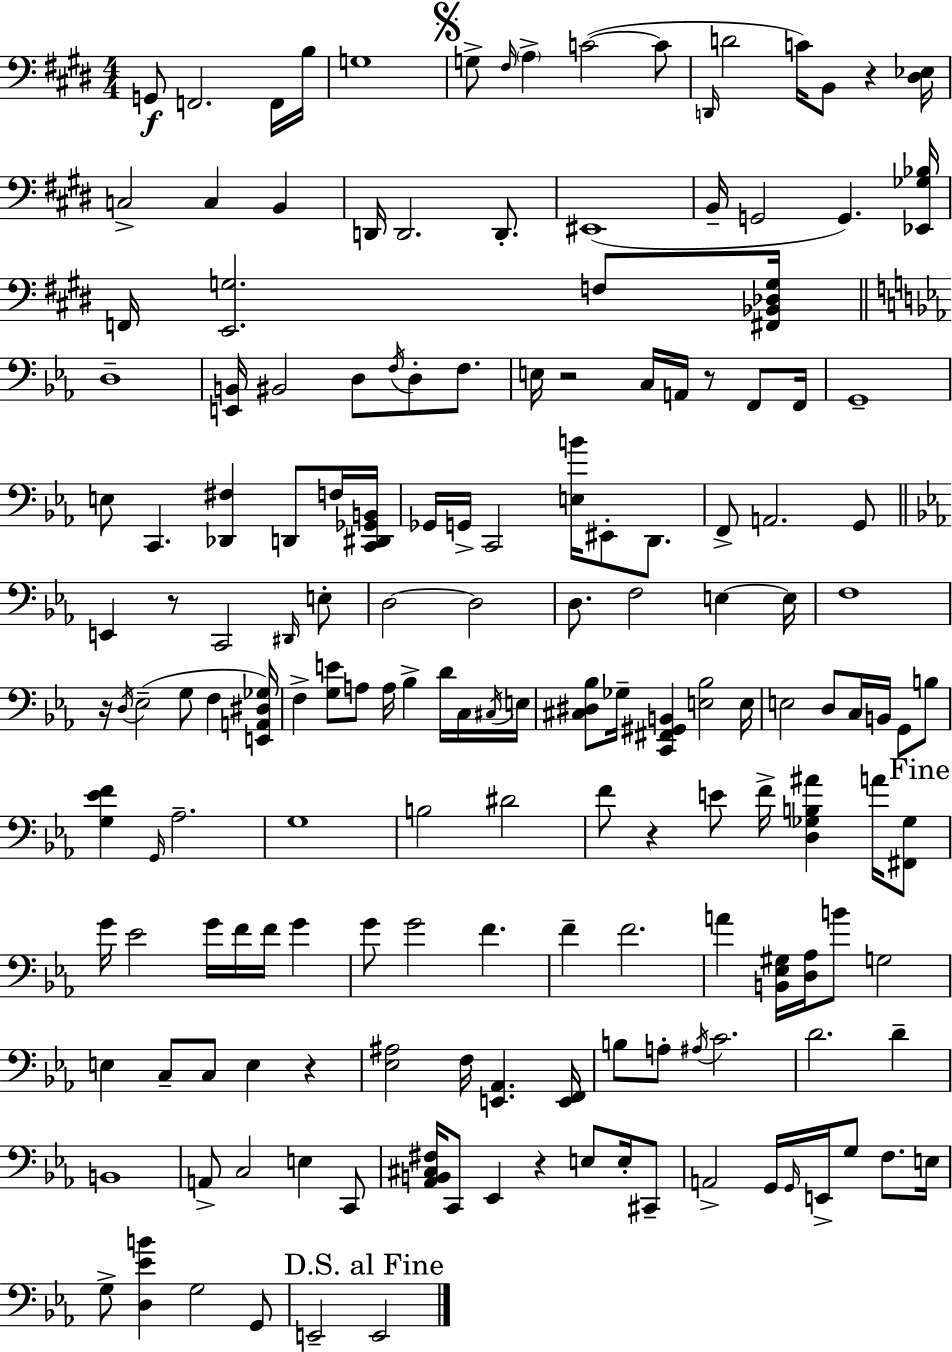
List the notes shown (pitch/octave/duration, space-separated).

G2/e F2/h. F2/s B3/s G3/w G3/e {F#3/s} A3/q C4/h C4/e {D2/s} D4/h C4/s B2/e R/q [D#3,Eb3]/s C3/h C3/q B2/q D2/s D2/h. D2/e. E#2/w B2/s G2/h G2/q. [Eb2,Gb3,Bb3]/s F2/s [E2,G3]/h. F3/e [F#2,Bb2,Db3,G3]/s D3/w [E2,B2]/s B#2/h D3/e {F3/s} D3/e F3/e. E3/s R/h C3/s A2/s R/e F2/e F2/s G2/w E3/e C2/q. [Db2,F#3]/q D2/e F3/s [C2,D#2,Gb2,B2]/s Gb2/s G2/s C2/h [E3,B4]/s E#2/e D2/e. F2/e A2/h. G2/e E2/q R/e C2/h {D#2/s} E3/e D3/h D3/h D3/e. F3/h E3/q E3/s F3/w R/s {D3/s} Eb3/h G3/e F3/q [E2,A2,D#3,Gb3]/s F3/q [G3,E4]/e A3/e A3/s Bb3/q D4/s C3/s {C#3/s} E3/s [C#3,D#3,Bb3]/e Gb3/s [C2,F#2,G#2,B2]/q [E3,Bb3]/h E3/s E3/h D3/e C3/s B2/s G2/e B3/e [G3,Eb4,F4]/q {G2/s} Ab3/h. G3/w B3/h D#4/h F4/e R/q E4/e F4/s [D3,Gb3,B3,A#4]/q A4/s [F#2,Gb3]/e G4/s Eb4/h G4/s F4/s F4/s G4/q G4/e G4/h F4/q. F4/q F4/h. A4/q [B2,Eb3,G#3]/s [D3,Ab3]/s B4/e G3/h E3/q C3/e C3/e E3/q R/q [Eb3,A#3]/h F3/s [E2,Ab2]/q. [E2,F2]/s B3/e A3/e {A#3/s} C4/h. D4/h. D4/q B2/w A2/e C3/h E3/q C2/e [Ab2,B2,C#3,F#3]/s C2/e Eb2/q R/q E3/e E3/s C#2/e A2/h G2/s {G2/s} E2/s G3/e F3/e. E3/s G3/e [D3,Eb4,B4]/q G3/h G2/e E2/h E2/h